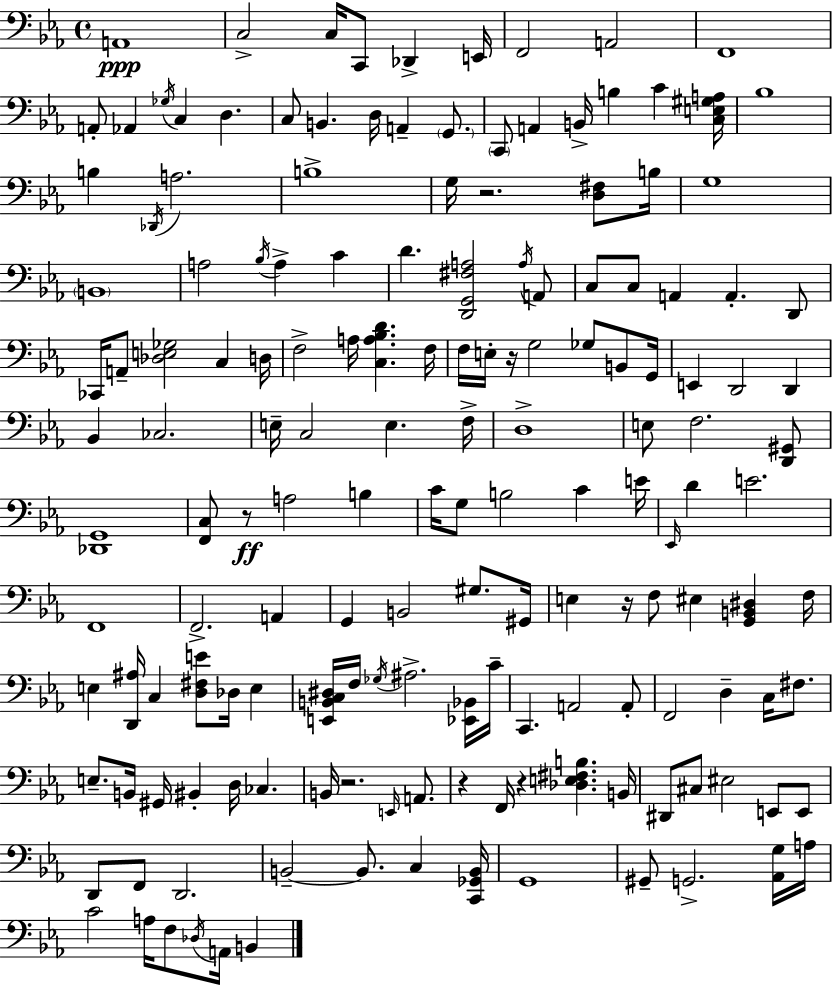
X:1
T:
M:C
L:1/8
K:Eb clef=bass
!ppp!=A,,8 | !accent!C,4 C,/2 C,, !accent!_D,,2 =E,,/2 | F,,4 =A,,4 | F,,8 |
.=A,, _A,,2 {/_G,/2} C,2 D,3 | C, =B,,3 D,/2 !tenuto!=A,,2 G,,3/2 | C,, =A,,2 !accent!=B,,/2 =B,2 C2 [C,=E,^G,=A,]/2 | B,8 |
=B,2 {/_D,,/2} =A,6 | !accent!=B,8 | G,/2 z6 [D,^F,] =B,/2 | G,8 |
=B,,8 | =A,4 {/B,/2} !accent!=A,2 C2 | D3 [D,,G,,^F,=A,]4 {/=A,/2} =A,, | C, C, =A,,2 .=A,,3 D,, |
_C,,/2 !tenuto!=A,, [_D,=E,_G,]4 =C,2 =D,/2 | !accent!F,4 =A,/2 [C,=A,B,D]3 F,/2 | F,/2 .=E,/2 z/2 G,4 _G, =B,, =G,,/2 | =E,,2 D,,4 D,,2 |
B,,2 _C,6 | !tenuto!=E,/2 C,4 =E,3 !accent!F,/2 | !accent!D,8 | =E, F,6 [D,,^G,,] |
[_D,,G,,]8 | [F,,C,] !ff!z =A,4 =B,2 | C/2 G, =B,4 C2 =E/2 | {E,,/2} D2 =E6 |
F,,8 | !accent!F,,6 =A,,2 | G,,2 =B,,4 ^G,3/2 ^G,,/2 | =E,2 z/2 F, ^E,2 [G,,=B,,^D,]2 F,/2 |
=E,2 [D,,^A,]/2 C,2 [D,^F,=E] _D,/2 =E,2 | [=E,,=B,,C,^D,]/2 F,/2 {/_G,/2} !accent!^A,6 [_E,,_B,,]/2 !tenuto!C/2 | C,,3 =A,,4 .=A,, | F,,4 !tenuto!D,2 C,/2 ^F,3/2 |
!tenuto!=E,3/2 =B,,/2 ^G,,/2 .^B,,2 D,/2 _C,3 | =B,,/2 z6 {=E,,/2} =A,,3/2 | z2 F,,/2 z2 [_D,=E,^F,=B,]3 =B,,/2 | ^D,, ^C, ^E,4 =E,, =E,, |
D,, F,, D,,6 | !tenuto!=B,,4- =B,,3/2 C,2 [C,,_G,,=B,,]/2 | G,,8 | !tenuto!^G,, !accent!=G,,6 [A,,=G,]/2 =A,/2 |
C4 =A,/2 F, {/_D,/2} =A,,/2 =B,,2 |]